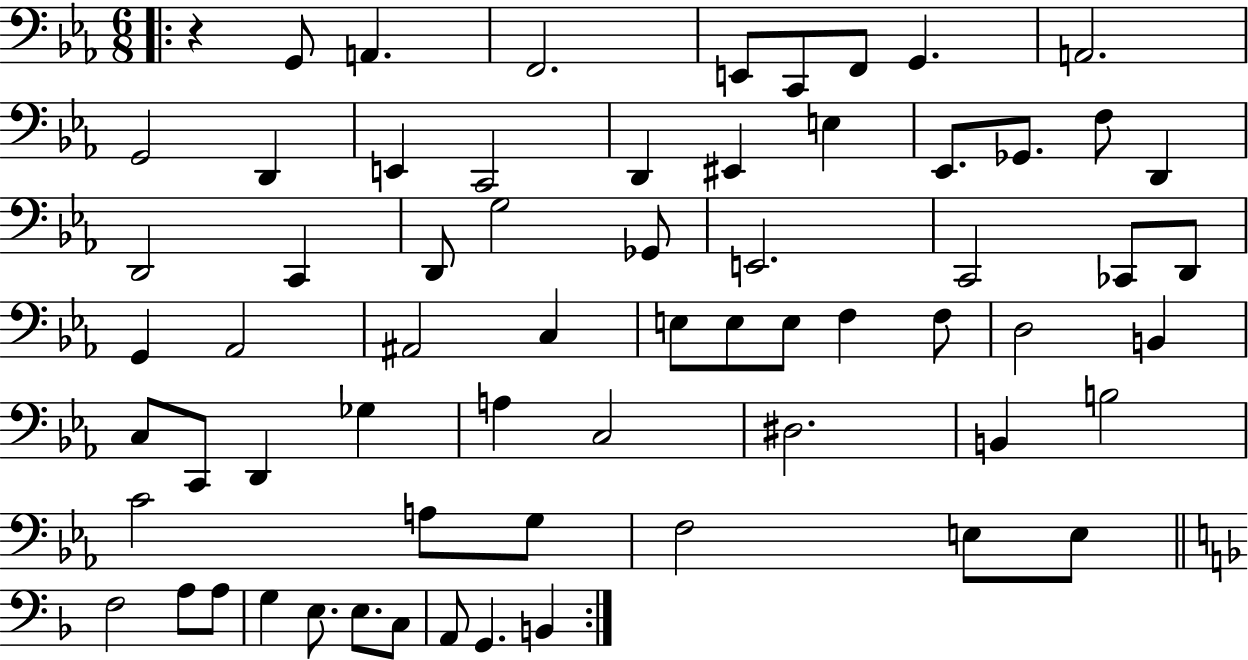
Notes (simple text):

R/q G2/e A2/q. F2/h. E2/e C2/e F2/e G2/q. A2/h. G2/h D2/q E2/q C2/h D2/q E#2/q E3/q Eb2/e. Gb2/e. F3/e D2/q D2/h C2/q D2/e G3/h Gb2/e E2/h. C2/h Cb2/e D2/e G2/q Ab2/h A#2/h C3/q E3/e E3/e E3/e F3/q F3/e D3/h B2/q C3/e C2/e D2/q Gb3/q A3/q C3/h D#3/h. B2/q B3/h C4/h A3/e G3/e F3/h E3/e E3/e F3/h A3/e A3/e G3/q E3/e. E3/e. C3/e A2/e G2/q. B2/q